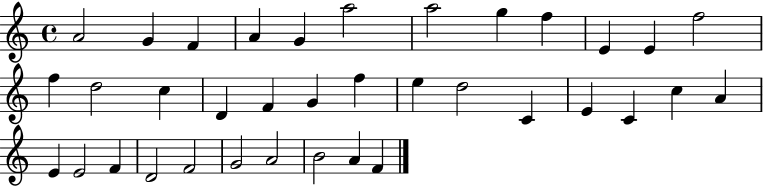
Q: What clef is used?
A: treble